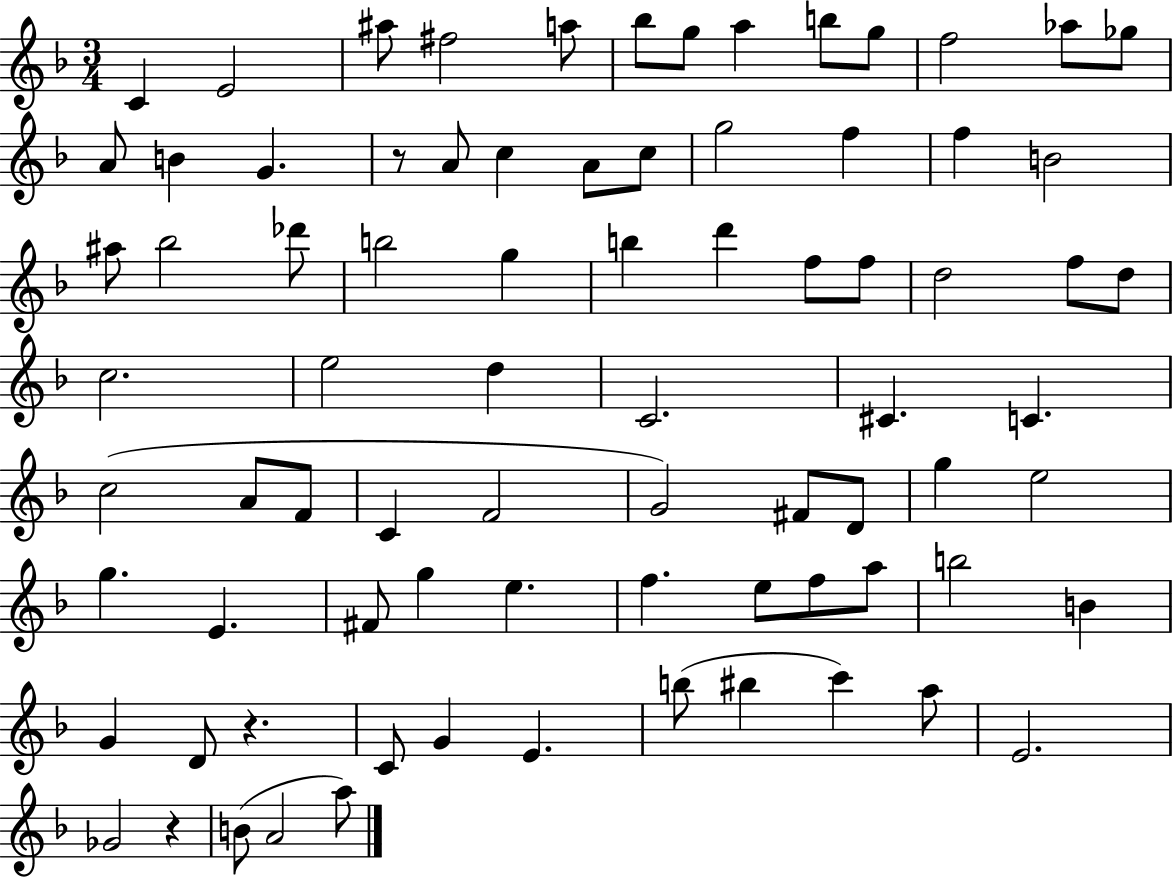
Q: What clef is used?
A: treble